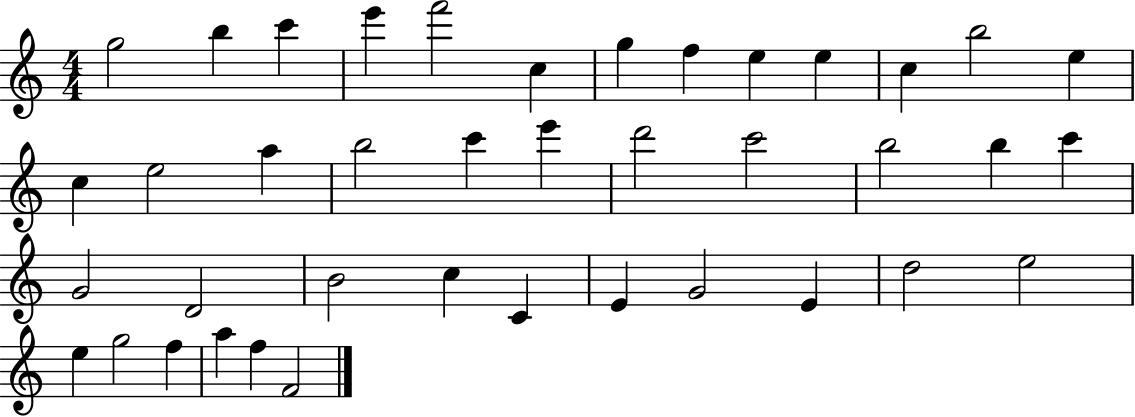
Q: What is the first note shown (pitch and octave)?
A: G5